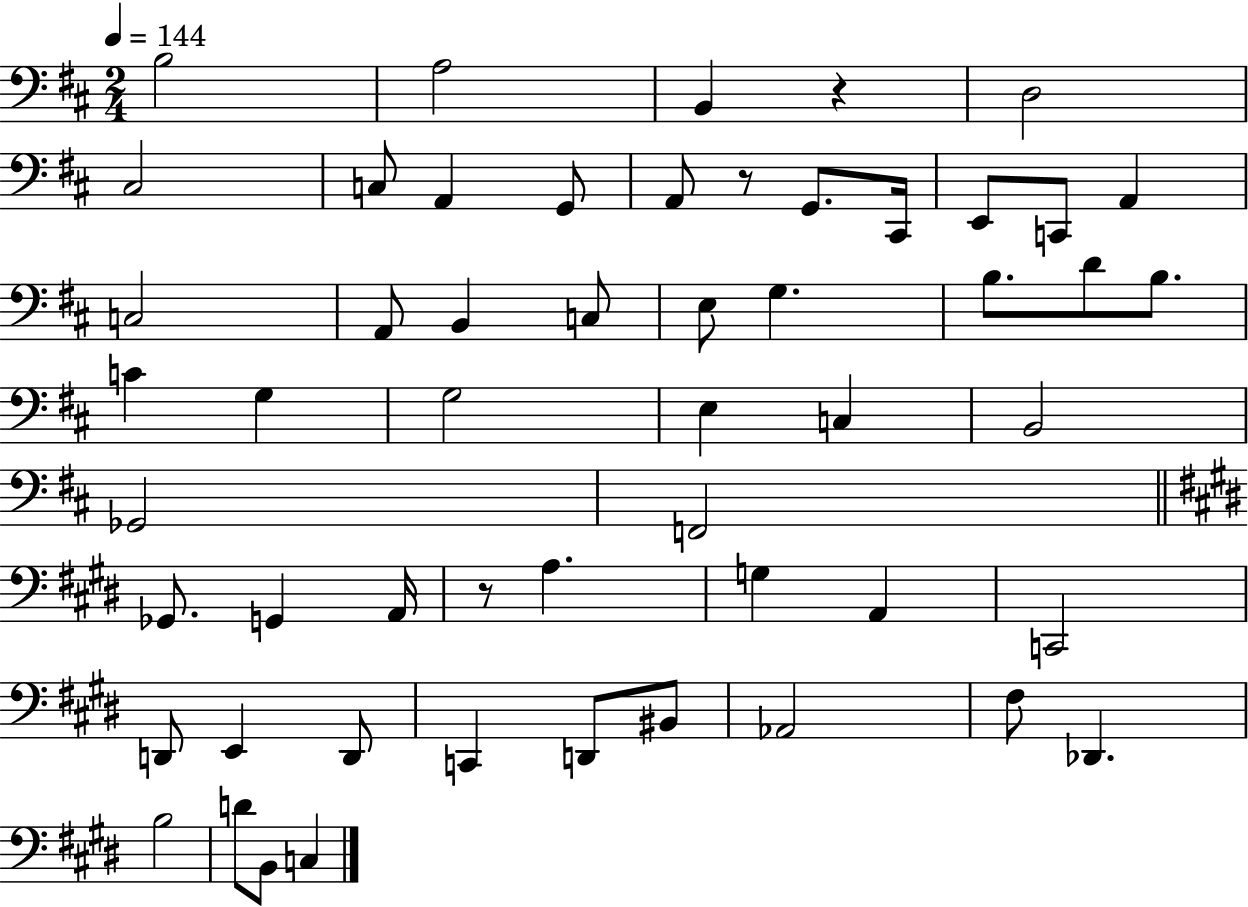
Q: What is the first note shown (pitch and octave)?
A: B3